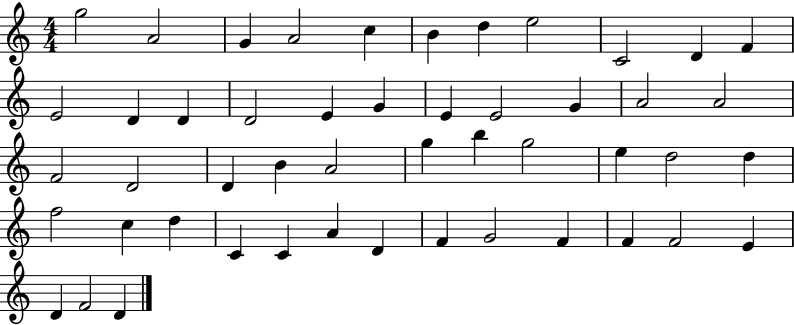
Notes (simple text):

G5/h A4/h G4/q A4/h C5/q B4/q D5/q E5/h C4/h D4/q F4/q E4/h D4/q D4/q D4/h E4/q G4/q E4/q E4/h G4/q A4/h A4/h F4/h D4/h D4/q B4/q A4/h G5/q B5/q G5/h E5/q D5/h D5/q F5/h C5/q D5/q C4/q C4/q A4/q D4/q F4/q G4/h F4/q F4/q F4/h E4/q D4/q F4/h D4/q